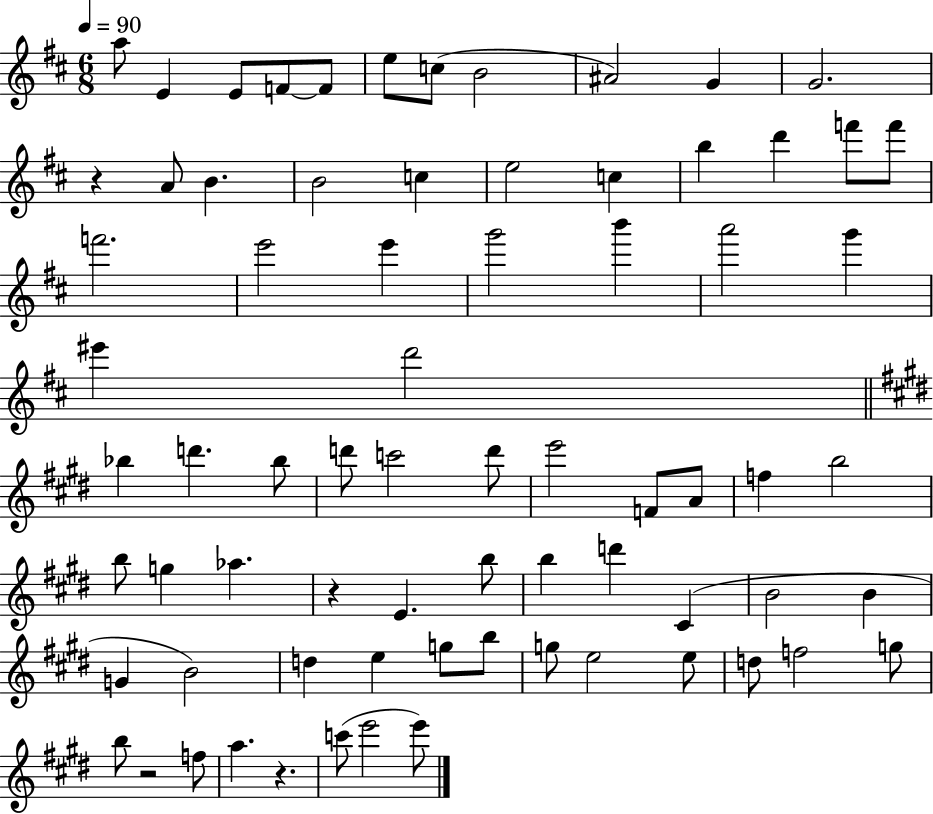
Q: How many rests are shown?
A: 4